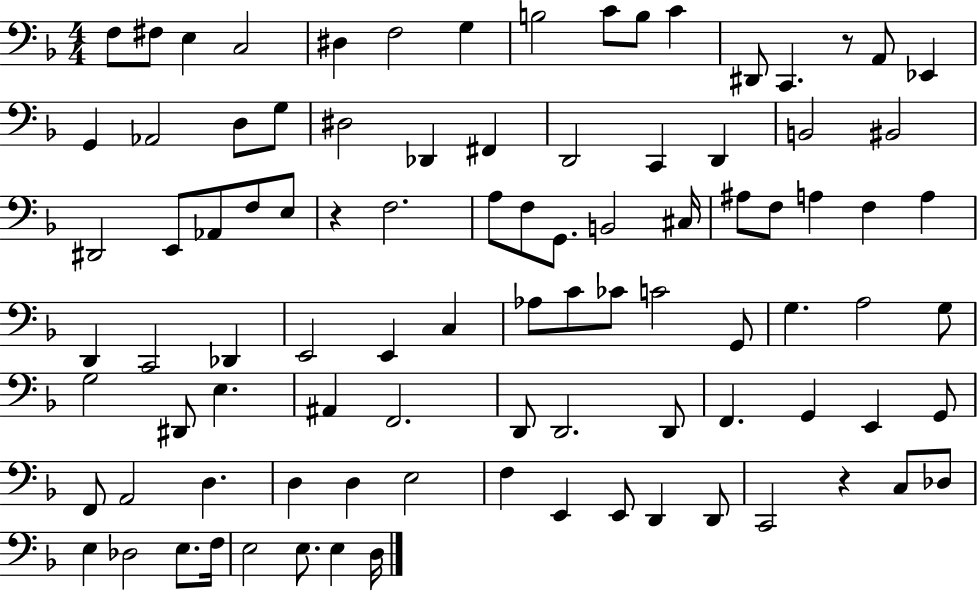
F3/e F#3/e E3/q C3/h D#3/q F3/h G3/q B3/h C4/e B3/e C4/q D#2/e C2/q. R/e A2/e Eb2/q G2/q Ab2/h D3/e G3/e D#3/h Db2/q F#2/q D2/h C2/q D2/q B2/h B#2/h D#2/h E2/e Ab2/e F3/e E3/e R/q F3/h. A3/e F3/e G2/e. B2/h C#3/s A#3/e F3/e A3/q F3/q A3/q D2/q C2/h Db2/q E2/h E2/q C3/q Ab3/e C4/e Cb4/e C4/h G2/e G3/q. A3/h G3/e G3/h D#2/e E3/q. A#2/q F2/h. D2/e D2/h. D2/e F2/q. G2/q E2/q G2/e F2/e A2/h D3/q. D3/q D3/q E3/h F3/q E2/q E2/e D2/q D2/e C2/h R/q C3/e Db3/e E3/q Db3/h E3/e. F3/s E3/h E3/e. E3/q D3/s